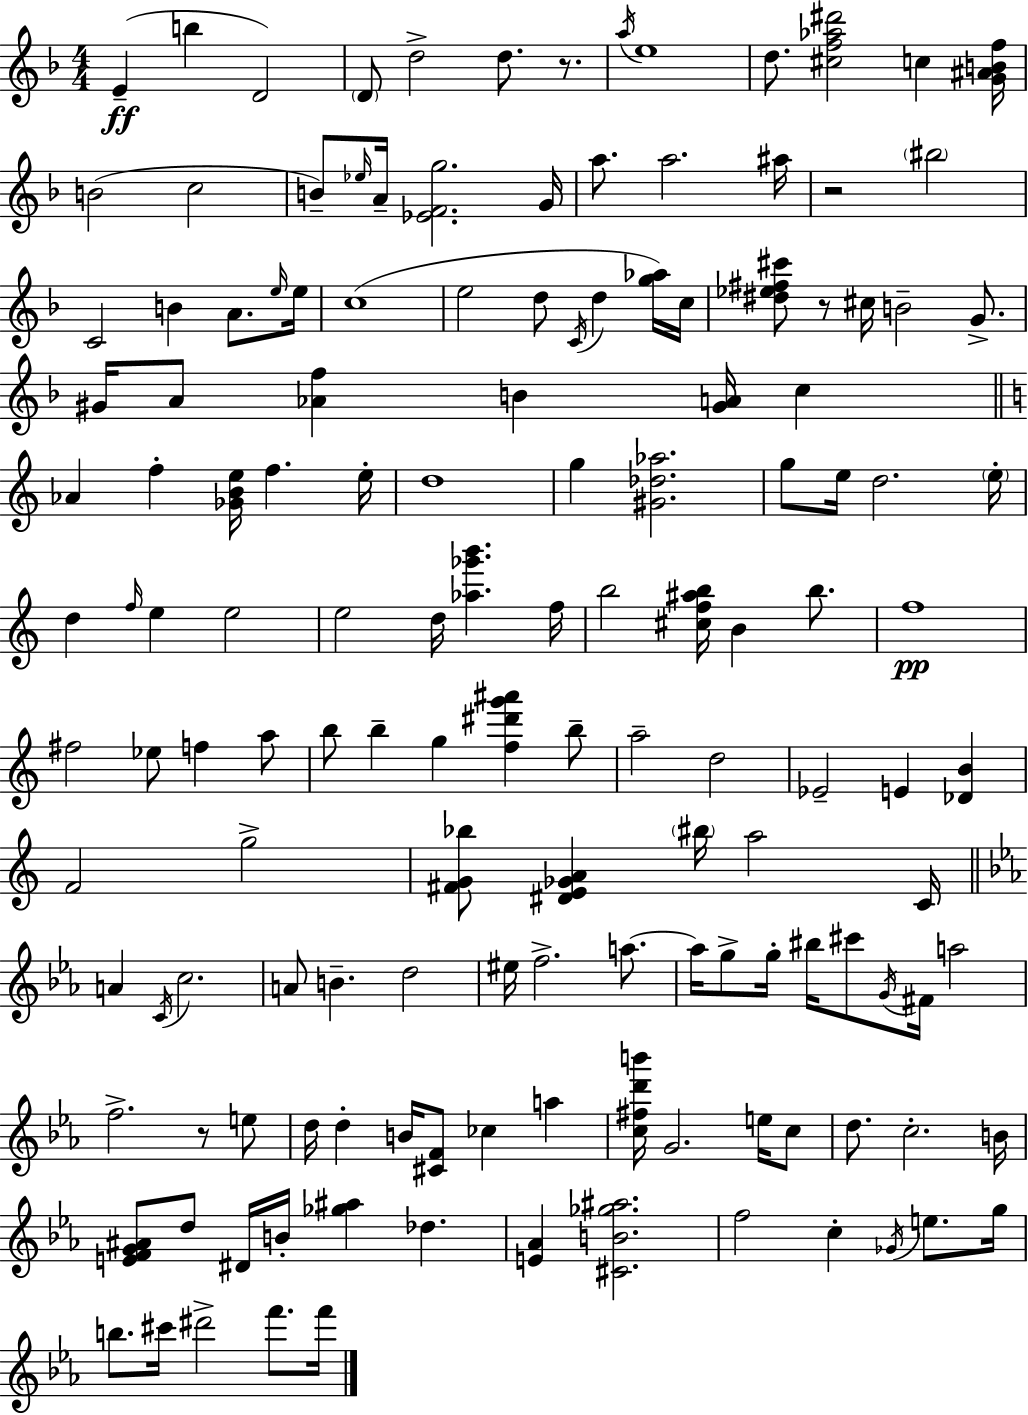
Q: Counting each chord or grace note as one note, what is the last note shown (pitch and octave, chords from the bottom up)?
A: F6